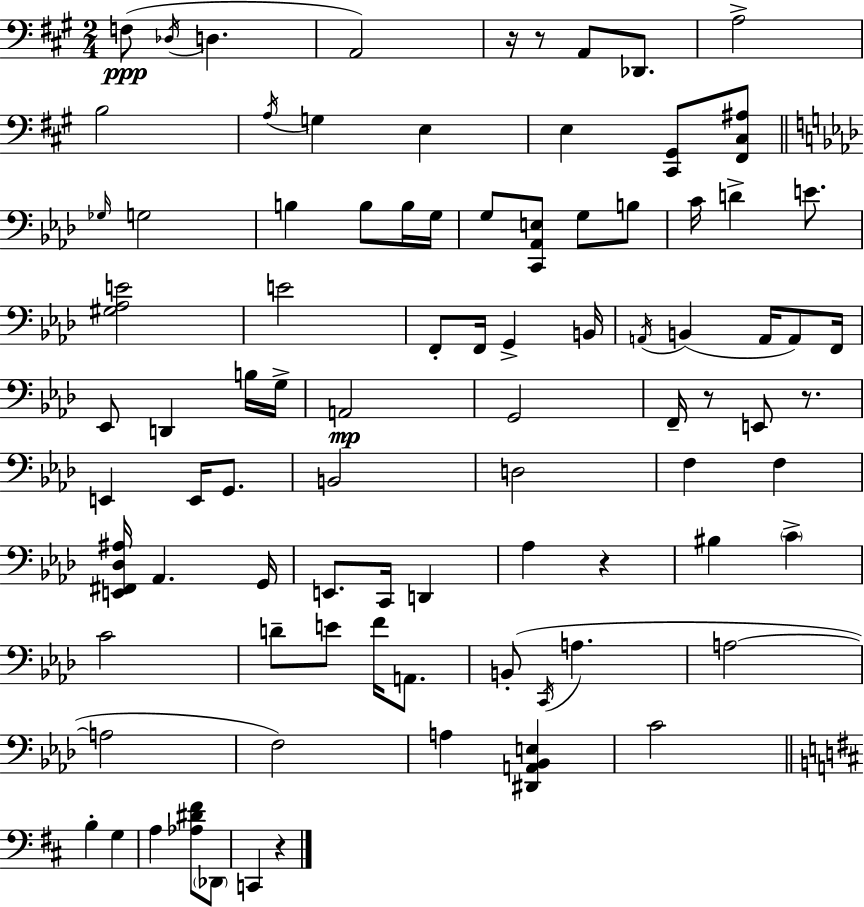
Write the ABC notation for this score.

X:1
T:
M:2/4
L:1/8
K:A clef=bass
(!ppp!=F, {/_D,/2} =D,3 | A,,4) | z/2 z A,, _D,,3/2 | !accent!A,4 |
B,4 | {/A,/2} =G,2 E,2 | E,2 [C,,G,,] [F,,C,^A,] ||
K:Fm clef=bass
{_G,/2} =G,4 | =B,2 =B, =B,/2 G,/2 | G, [C,,A,,=E,] G, =B, | C/2 !accent!=D2 =E3/2 |
[^G,A,=E]4 | =E4 | .F,, F,,/2 !accent!G,,2 =B,,/2 | {/=A,,/2} (=B,,2 =A,,/2 =A,,) F,,/2 |
E,, =D,,2 =B,/2 !accent!G,/2 | !mp!=A,,4 | G,,4 | !tenuto!F,,/2 z =E,, z3/2 |
=E,,2 =E,,/2 G,,3/2 | =B,,4 | =D,4 | F,2 F,2 |
[=E,,^F,,D,^A,]/2 _A,,3 G,,/2 | =E,,3/2 C,,/2 =D,,2 | A,2 z2 | ^B,2 !accent!C2 |
C4 | !tenuto!=D =E F/2 =A,,3/2 | (.=B,, {/C,,/2} =A,3 | =A,4- |
=A,4 | F,4) | =A,2 [^D,,=A,,B,,=E,]2 | C4 ||
K:D clef=bass
.B,2 G,2 | A,2 [_A,^DF] _D,, | =C,,2 z2 |]